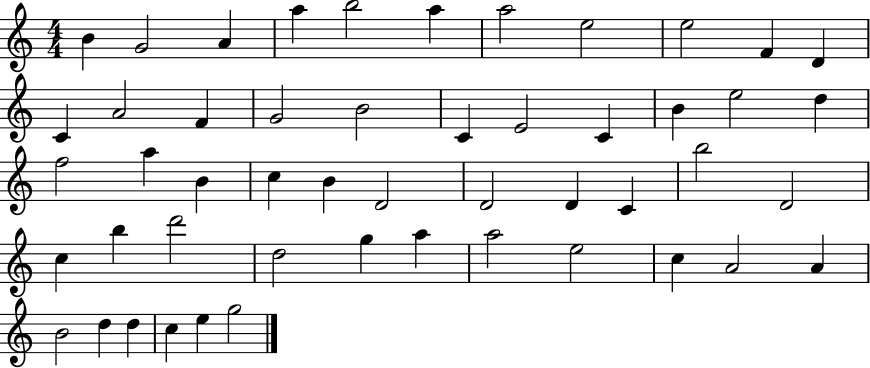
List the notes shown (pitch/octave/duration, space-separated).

B4/q G4/h A4/q A5/q B5/h A5/q A5/h E5/h E5/h F4/q D4/q C4/q A4/h F4/q G4/h B4/h C4/q E4/h C4/q B4/q E5/h D5/q F5/h A5/q B4/q C5/q B4/q D4/h D4/h D4/q C4/q B5/h D4/h C5/q B5/q D6/h D5/h G5/q A5/q A5/h E5/h C5/q A4/h A4/q B4/h D5/q D5/q C5/q E5/q G5/h